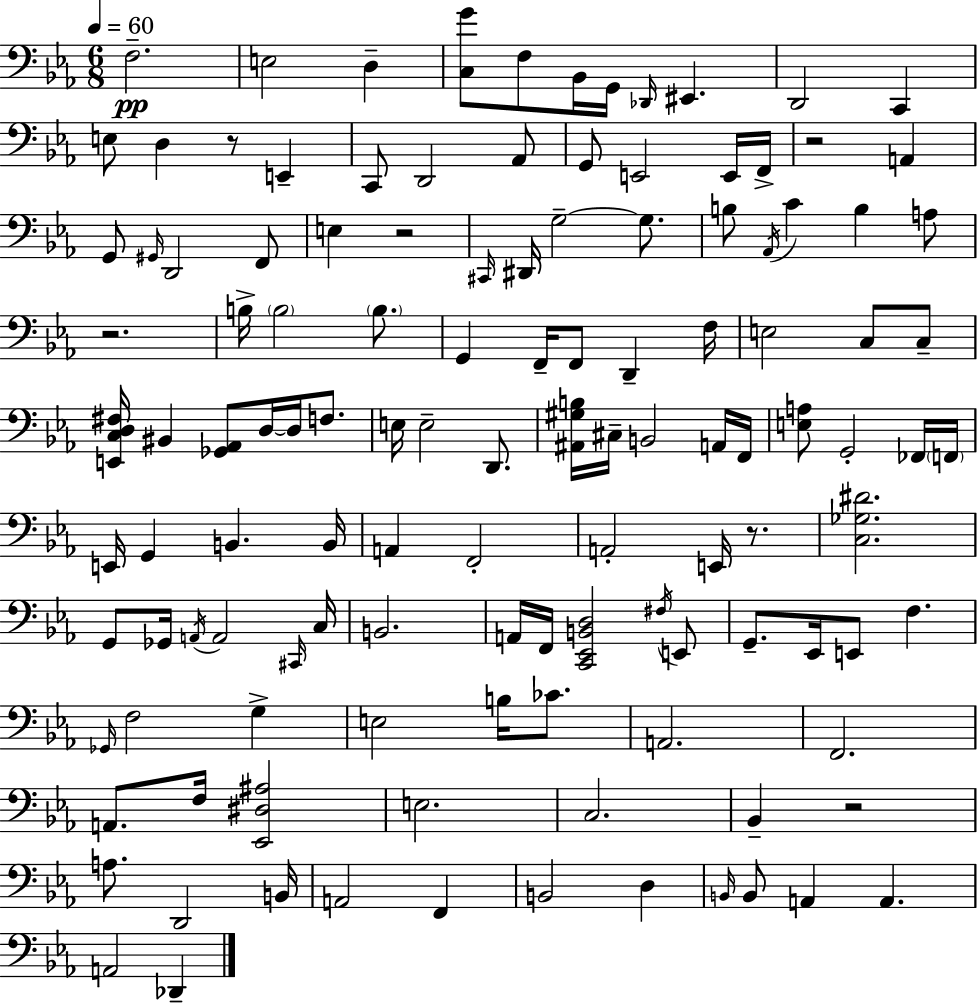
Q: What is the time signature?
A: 6/8